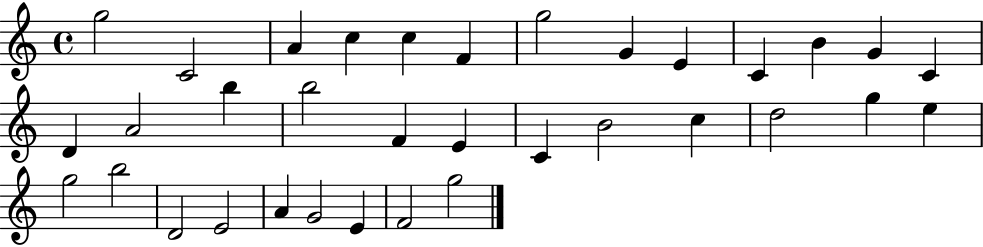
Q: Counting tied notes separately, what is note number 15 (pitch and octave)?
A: A4